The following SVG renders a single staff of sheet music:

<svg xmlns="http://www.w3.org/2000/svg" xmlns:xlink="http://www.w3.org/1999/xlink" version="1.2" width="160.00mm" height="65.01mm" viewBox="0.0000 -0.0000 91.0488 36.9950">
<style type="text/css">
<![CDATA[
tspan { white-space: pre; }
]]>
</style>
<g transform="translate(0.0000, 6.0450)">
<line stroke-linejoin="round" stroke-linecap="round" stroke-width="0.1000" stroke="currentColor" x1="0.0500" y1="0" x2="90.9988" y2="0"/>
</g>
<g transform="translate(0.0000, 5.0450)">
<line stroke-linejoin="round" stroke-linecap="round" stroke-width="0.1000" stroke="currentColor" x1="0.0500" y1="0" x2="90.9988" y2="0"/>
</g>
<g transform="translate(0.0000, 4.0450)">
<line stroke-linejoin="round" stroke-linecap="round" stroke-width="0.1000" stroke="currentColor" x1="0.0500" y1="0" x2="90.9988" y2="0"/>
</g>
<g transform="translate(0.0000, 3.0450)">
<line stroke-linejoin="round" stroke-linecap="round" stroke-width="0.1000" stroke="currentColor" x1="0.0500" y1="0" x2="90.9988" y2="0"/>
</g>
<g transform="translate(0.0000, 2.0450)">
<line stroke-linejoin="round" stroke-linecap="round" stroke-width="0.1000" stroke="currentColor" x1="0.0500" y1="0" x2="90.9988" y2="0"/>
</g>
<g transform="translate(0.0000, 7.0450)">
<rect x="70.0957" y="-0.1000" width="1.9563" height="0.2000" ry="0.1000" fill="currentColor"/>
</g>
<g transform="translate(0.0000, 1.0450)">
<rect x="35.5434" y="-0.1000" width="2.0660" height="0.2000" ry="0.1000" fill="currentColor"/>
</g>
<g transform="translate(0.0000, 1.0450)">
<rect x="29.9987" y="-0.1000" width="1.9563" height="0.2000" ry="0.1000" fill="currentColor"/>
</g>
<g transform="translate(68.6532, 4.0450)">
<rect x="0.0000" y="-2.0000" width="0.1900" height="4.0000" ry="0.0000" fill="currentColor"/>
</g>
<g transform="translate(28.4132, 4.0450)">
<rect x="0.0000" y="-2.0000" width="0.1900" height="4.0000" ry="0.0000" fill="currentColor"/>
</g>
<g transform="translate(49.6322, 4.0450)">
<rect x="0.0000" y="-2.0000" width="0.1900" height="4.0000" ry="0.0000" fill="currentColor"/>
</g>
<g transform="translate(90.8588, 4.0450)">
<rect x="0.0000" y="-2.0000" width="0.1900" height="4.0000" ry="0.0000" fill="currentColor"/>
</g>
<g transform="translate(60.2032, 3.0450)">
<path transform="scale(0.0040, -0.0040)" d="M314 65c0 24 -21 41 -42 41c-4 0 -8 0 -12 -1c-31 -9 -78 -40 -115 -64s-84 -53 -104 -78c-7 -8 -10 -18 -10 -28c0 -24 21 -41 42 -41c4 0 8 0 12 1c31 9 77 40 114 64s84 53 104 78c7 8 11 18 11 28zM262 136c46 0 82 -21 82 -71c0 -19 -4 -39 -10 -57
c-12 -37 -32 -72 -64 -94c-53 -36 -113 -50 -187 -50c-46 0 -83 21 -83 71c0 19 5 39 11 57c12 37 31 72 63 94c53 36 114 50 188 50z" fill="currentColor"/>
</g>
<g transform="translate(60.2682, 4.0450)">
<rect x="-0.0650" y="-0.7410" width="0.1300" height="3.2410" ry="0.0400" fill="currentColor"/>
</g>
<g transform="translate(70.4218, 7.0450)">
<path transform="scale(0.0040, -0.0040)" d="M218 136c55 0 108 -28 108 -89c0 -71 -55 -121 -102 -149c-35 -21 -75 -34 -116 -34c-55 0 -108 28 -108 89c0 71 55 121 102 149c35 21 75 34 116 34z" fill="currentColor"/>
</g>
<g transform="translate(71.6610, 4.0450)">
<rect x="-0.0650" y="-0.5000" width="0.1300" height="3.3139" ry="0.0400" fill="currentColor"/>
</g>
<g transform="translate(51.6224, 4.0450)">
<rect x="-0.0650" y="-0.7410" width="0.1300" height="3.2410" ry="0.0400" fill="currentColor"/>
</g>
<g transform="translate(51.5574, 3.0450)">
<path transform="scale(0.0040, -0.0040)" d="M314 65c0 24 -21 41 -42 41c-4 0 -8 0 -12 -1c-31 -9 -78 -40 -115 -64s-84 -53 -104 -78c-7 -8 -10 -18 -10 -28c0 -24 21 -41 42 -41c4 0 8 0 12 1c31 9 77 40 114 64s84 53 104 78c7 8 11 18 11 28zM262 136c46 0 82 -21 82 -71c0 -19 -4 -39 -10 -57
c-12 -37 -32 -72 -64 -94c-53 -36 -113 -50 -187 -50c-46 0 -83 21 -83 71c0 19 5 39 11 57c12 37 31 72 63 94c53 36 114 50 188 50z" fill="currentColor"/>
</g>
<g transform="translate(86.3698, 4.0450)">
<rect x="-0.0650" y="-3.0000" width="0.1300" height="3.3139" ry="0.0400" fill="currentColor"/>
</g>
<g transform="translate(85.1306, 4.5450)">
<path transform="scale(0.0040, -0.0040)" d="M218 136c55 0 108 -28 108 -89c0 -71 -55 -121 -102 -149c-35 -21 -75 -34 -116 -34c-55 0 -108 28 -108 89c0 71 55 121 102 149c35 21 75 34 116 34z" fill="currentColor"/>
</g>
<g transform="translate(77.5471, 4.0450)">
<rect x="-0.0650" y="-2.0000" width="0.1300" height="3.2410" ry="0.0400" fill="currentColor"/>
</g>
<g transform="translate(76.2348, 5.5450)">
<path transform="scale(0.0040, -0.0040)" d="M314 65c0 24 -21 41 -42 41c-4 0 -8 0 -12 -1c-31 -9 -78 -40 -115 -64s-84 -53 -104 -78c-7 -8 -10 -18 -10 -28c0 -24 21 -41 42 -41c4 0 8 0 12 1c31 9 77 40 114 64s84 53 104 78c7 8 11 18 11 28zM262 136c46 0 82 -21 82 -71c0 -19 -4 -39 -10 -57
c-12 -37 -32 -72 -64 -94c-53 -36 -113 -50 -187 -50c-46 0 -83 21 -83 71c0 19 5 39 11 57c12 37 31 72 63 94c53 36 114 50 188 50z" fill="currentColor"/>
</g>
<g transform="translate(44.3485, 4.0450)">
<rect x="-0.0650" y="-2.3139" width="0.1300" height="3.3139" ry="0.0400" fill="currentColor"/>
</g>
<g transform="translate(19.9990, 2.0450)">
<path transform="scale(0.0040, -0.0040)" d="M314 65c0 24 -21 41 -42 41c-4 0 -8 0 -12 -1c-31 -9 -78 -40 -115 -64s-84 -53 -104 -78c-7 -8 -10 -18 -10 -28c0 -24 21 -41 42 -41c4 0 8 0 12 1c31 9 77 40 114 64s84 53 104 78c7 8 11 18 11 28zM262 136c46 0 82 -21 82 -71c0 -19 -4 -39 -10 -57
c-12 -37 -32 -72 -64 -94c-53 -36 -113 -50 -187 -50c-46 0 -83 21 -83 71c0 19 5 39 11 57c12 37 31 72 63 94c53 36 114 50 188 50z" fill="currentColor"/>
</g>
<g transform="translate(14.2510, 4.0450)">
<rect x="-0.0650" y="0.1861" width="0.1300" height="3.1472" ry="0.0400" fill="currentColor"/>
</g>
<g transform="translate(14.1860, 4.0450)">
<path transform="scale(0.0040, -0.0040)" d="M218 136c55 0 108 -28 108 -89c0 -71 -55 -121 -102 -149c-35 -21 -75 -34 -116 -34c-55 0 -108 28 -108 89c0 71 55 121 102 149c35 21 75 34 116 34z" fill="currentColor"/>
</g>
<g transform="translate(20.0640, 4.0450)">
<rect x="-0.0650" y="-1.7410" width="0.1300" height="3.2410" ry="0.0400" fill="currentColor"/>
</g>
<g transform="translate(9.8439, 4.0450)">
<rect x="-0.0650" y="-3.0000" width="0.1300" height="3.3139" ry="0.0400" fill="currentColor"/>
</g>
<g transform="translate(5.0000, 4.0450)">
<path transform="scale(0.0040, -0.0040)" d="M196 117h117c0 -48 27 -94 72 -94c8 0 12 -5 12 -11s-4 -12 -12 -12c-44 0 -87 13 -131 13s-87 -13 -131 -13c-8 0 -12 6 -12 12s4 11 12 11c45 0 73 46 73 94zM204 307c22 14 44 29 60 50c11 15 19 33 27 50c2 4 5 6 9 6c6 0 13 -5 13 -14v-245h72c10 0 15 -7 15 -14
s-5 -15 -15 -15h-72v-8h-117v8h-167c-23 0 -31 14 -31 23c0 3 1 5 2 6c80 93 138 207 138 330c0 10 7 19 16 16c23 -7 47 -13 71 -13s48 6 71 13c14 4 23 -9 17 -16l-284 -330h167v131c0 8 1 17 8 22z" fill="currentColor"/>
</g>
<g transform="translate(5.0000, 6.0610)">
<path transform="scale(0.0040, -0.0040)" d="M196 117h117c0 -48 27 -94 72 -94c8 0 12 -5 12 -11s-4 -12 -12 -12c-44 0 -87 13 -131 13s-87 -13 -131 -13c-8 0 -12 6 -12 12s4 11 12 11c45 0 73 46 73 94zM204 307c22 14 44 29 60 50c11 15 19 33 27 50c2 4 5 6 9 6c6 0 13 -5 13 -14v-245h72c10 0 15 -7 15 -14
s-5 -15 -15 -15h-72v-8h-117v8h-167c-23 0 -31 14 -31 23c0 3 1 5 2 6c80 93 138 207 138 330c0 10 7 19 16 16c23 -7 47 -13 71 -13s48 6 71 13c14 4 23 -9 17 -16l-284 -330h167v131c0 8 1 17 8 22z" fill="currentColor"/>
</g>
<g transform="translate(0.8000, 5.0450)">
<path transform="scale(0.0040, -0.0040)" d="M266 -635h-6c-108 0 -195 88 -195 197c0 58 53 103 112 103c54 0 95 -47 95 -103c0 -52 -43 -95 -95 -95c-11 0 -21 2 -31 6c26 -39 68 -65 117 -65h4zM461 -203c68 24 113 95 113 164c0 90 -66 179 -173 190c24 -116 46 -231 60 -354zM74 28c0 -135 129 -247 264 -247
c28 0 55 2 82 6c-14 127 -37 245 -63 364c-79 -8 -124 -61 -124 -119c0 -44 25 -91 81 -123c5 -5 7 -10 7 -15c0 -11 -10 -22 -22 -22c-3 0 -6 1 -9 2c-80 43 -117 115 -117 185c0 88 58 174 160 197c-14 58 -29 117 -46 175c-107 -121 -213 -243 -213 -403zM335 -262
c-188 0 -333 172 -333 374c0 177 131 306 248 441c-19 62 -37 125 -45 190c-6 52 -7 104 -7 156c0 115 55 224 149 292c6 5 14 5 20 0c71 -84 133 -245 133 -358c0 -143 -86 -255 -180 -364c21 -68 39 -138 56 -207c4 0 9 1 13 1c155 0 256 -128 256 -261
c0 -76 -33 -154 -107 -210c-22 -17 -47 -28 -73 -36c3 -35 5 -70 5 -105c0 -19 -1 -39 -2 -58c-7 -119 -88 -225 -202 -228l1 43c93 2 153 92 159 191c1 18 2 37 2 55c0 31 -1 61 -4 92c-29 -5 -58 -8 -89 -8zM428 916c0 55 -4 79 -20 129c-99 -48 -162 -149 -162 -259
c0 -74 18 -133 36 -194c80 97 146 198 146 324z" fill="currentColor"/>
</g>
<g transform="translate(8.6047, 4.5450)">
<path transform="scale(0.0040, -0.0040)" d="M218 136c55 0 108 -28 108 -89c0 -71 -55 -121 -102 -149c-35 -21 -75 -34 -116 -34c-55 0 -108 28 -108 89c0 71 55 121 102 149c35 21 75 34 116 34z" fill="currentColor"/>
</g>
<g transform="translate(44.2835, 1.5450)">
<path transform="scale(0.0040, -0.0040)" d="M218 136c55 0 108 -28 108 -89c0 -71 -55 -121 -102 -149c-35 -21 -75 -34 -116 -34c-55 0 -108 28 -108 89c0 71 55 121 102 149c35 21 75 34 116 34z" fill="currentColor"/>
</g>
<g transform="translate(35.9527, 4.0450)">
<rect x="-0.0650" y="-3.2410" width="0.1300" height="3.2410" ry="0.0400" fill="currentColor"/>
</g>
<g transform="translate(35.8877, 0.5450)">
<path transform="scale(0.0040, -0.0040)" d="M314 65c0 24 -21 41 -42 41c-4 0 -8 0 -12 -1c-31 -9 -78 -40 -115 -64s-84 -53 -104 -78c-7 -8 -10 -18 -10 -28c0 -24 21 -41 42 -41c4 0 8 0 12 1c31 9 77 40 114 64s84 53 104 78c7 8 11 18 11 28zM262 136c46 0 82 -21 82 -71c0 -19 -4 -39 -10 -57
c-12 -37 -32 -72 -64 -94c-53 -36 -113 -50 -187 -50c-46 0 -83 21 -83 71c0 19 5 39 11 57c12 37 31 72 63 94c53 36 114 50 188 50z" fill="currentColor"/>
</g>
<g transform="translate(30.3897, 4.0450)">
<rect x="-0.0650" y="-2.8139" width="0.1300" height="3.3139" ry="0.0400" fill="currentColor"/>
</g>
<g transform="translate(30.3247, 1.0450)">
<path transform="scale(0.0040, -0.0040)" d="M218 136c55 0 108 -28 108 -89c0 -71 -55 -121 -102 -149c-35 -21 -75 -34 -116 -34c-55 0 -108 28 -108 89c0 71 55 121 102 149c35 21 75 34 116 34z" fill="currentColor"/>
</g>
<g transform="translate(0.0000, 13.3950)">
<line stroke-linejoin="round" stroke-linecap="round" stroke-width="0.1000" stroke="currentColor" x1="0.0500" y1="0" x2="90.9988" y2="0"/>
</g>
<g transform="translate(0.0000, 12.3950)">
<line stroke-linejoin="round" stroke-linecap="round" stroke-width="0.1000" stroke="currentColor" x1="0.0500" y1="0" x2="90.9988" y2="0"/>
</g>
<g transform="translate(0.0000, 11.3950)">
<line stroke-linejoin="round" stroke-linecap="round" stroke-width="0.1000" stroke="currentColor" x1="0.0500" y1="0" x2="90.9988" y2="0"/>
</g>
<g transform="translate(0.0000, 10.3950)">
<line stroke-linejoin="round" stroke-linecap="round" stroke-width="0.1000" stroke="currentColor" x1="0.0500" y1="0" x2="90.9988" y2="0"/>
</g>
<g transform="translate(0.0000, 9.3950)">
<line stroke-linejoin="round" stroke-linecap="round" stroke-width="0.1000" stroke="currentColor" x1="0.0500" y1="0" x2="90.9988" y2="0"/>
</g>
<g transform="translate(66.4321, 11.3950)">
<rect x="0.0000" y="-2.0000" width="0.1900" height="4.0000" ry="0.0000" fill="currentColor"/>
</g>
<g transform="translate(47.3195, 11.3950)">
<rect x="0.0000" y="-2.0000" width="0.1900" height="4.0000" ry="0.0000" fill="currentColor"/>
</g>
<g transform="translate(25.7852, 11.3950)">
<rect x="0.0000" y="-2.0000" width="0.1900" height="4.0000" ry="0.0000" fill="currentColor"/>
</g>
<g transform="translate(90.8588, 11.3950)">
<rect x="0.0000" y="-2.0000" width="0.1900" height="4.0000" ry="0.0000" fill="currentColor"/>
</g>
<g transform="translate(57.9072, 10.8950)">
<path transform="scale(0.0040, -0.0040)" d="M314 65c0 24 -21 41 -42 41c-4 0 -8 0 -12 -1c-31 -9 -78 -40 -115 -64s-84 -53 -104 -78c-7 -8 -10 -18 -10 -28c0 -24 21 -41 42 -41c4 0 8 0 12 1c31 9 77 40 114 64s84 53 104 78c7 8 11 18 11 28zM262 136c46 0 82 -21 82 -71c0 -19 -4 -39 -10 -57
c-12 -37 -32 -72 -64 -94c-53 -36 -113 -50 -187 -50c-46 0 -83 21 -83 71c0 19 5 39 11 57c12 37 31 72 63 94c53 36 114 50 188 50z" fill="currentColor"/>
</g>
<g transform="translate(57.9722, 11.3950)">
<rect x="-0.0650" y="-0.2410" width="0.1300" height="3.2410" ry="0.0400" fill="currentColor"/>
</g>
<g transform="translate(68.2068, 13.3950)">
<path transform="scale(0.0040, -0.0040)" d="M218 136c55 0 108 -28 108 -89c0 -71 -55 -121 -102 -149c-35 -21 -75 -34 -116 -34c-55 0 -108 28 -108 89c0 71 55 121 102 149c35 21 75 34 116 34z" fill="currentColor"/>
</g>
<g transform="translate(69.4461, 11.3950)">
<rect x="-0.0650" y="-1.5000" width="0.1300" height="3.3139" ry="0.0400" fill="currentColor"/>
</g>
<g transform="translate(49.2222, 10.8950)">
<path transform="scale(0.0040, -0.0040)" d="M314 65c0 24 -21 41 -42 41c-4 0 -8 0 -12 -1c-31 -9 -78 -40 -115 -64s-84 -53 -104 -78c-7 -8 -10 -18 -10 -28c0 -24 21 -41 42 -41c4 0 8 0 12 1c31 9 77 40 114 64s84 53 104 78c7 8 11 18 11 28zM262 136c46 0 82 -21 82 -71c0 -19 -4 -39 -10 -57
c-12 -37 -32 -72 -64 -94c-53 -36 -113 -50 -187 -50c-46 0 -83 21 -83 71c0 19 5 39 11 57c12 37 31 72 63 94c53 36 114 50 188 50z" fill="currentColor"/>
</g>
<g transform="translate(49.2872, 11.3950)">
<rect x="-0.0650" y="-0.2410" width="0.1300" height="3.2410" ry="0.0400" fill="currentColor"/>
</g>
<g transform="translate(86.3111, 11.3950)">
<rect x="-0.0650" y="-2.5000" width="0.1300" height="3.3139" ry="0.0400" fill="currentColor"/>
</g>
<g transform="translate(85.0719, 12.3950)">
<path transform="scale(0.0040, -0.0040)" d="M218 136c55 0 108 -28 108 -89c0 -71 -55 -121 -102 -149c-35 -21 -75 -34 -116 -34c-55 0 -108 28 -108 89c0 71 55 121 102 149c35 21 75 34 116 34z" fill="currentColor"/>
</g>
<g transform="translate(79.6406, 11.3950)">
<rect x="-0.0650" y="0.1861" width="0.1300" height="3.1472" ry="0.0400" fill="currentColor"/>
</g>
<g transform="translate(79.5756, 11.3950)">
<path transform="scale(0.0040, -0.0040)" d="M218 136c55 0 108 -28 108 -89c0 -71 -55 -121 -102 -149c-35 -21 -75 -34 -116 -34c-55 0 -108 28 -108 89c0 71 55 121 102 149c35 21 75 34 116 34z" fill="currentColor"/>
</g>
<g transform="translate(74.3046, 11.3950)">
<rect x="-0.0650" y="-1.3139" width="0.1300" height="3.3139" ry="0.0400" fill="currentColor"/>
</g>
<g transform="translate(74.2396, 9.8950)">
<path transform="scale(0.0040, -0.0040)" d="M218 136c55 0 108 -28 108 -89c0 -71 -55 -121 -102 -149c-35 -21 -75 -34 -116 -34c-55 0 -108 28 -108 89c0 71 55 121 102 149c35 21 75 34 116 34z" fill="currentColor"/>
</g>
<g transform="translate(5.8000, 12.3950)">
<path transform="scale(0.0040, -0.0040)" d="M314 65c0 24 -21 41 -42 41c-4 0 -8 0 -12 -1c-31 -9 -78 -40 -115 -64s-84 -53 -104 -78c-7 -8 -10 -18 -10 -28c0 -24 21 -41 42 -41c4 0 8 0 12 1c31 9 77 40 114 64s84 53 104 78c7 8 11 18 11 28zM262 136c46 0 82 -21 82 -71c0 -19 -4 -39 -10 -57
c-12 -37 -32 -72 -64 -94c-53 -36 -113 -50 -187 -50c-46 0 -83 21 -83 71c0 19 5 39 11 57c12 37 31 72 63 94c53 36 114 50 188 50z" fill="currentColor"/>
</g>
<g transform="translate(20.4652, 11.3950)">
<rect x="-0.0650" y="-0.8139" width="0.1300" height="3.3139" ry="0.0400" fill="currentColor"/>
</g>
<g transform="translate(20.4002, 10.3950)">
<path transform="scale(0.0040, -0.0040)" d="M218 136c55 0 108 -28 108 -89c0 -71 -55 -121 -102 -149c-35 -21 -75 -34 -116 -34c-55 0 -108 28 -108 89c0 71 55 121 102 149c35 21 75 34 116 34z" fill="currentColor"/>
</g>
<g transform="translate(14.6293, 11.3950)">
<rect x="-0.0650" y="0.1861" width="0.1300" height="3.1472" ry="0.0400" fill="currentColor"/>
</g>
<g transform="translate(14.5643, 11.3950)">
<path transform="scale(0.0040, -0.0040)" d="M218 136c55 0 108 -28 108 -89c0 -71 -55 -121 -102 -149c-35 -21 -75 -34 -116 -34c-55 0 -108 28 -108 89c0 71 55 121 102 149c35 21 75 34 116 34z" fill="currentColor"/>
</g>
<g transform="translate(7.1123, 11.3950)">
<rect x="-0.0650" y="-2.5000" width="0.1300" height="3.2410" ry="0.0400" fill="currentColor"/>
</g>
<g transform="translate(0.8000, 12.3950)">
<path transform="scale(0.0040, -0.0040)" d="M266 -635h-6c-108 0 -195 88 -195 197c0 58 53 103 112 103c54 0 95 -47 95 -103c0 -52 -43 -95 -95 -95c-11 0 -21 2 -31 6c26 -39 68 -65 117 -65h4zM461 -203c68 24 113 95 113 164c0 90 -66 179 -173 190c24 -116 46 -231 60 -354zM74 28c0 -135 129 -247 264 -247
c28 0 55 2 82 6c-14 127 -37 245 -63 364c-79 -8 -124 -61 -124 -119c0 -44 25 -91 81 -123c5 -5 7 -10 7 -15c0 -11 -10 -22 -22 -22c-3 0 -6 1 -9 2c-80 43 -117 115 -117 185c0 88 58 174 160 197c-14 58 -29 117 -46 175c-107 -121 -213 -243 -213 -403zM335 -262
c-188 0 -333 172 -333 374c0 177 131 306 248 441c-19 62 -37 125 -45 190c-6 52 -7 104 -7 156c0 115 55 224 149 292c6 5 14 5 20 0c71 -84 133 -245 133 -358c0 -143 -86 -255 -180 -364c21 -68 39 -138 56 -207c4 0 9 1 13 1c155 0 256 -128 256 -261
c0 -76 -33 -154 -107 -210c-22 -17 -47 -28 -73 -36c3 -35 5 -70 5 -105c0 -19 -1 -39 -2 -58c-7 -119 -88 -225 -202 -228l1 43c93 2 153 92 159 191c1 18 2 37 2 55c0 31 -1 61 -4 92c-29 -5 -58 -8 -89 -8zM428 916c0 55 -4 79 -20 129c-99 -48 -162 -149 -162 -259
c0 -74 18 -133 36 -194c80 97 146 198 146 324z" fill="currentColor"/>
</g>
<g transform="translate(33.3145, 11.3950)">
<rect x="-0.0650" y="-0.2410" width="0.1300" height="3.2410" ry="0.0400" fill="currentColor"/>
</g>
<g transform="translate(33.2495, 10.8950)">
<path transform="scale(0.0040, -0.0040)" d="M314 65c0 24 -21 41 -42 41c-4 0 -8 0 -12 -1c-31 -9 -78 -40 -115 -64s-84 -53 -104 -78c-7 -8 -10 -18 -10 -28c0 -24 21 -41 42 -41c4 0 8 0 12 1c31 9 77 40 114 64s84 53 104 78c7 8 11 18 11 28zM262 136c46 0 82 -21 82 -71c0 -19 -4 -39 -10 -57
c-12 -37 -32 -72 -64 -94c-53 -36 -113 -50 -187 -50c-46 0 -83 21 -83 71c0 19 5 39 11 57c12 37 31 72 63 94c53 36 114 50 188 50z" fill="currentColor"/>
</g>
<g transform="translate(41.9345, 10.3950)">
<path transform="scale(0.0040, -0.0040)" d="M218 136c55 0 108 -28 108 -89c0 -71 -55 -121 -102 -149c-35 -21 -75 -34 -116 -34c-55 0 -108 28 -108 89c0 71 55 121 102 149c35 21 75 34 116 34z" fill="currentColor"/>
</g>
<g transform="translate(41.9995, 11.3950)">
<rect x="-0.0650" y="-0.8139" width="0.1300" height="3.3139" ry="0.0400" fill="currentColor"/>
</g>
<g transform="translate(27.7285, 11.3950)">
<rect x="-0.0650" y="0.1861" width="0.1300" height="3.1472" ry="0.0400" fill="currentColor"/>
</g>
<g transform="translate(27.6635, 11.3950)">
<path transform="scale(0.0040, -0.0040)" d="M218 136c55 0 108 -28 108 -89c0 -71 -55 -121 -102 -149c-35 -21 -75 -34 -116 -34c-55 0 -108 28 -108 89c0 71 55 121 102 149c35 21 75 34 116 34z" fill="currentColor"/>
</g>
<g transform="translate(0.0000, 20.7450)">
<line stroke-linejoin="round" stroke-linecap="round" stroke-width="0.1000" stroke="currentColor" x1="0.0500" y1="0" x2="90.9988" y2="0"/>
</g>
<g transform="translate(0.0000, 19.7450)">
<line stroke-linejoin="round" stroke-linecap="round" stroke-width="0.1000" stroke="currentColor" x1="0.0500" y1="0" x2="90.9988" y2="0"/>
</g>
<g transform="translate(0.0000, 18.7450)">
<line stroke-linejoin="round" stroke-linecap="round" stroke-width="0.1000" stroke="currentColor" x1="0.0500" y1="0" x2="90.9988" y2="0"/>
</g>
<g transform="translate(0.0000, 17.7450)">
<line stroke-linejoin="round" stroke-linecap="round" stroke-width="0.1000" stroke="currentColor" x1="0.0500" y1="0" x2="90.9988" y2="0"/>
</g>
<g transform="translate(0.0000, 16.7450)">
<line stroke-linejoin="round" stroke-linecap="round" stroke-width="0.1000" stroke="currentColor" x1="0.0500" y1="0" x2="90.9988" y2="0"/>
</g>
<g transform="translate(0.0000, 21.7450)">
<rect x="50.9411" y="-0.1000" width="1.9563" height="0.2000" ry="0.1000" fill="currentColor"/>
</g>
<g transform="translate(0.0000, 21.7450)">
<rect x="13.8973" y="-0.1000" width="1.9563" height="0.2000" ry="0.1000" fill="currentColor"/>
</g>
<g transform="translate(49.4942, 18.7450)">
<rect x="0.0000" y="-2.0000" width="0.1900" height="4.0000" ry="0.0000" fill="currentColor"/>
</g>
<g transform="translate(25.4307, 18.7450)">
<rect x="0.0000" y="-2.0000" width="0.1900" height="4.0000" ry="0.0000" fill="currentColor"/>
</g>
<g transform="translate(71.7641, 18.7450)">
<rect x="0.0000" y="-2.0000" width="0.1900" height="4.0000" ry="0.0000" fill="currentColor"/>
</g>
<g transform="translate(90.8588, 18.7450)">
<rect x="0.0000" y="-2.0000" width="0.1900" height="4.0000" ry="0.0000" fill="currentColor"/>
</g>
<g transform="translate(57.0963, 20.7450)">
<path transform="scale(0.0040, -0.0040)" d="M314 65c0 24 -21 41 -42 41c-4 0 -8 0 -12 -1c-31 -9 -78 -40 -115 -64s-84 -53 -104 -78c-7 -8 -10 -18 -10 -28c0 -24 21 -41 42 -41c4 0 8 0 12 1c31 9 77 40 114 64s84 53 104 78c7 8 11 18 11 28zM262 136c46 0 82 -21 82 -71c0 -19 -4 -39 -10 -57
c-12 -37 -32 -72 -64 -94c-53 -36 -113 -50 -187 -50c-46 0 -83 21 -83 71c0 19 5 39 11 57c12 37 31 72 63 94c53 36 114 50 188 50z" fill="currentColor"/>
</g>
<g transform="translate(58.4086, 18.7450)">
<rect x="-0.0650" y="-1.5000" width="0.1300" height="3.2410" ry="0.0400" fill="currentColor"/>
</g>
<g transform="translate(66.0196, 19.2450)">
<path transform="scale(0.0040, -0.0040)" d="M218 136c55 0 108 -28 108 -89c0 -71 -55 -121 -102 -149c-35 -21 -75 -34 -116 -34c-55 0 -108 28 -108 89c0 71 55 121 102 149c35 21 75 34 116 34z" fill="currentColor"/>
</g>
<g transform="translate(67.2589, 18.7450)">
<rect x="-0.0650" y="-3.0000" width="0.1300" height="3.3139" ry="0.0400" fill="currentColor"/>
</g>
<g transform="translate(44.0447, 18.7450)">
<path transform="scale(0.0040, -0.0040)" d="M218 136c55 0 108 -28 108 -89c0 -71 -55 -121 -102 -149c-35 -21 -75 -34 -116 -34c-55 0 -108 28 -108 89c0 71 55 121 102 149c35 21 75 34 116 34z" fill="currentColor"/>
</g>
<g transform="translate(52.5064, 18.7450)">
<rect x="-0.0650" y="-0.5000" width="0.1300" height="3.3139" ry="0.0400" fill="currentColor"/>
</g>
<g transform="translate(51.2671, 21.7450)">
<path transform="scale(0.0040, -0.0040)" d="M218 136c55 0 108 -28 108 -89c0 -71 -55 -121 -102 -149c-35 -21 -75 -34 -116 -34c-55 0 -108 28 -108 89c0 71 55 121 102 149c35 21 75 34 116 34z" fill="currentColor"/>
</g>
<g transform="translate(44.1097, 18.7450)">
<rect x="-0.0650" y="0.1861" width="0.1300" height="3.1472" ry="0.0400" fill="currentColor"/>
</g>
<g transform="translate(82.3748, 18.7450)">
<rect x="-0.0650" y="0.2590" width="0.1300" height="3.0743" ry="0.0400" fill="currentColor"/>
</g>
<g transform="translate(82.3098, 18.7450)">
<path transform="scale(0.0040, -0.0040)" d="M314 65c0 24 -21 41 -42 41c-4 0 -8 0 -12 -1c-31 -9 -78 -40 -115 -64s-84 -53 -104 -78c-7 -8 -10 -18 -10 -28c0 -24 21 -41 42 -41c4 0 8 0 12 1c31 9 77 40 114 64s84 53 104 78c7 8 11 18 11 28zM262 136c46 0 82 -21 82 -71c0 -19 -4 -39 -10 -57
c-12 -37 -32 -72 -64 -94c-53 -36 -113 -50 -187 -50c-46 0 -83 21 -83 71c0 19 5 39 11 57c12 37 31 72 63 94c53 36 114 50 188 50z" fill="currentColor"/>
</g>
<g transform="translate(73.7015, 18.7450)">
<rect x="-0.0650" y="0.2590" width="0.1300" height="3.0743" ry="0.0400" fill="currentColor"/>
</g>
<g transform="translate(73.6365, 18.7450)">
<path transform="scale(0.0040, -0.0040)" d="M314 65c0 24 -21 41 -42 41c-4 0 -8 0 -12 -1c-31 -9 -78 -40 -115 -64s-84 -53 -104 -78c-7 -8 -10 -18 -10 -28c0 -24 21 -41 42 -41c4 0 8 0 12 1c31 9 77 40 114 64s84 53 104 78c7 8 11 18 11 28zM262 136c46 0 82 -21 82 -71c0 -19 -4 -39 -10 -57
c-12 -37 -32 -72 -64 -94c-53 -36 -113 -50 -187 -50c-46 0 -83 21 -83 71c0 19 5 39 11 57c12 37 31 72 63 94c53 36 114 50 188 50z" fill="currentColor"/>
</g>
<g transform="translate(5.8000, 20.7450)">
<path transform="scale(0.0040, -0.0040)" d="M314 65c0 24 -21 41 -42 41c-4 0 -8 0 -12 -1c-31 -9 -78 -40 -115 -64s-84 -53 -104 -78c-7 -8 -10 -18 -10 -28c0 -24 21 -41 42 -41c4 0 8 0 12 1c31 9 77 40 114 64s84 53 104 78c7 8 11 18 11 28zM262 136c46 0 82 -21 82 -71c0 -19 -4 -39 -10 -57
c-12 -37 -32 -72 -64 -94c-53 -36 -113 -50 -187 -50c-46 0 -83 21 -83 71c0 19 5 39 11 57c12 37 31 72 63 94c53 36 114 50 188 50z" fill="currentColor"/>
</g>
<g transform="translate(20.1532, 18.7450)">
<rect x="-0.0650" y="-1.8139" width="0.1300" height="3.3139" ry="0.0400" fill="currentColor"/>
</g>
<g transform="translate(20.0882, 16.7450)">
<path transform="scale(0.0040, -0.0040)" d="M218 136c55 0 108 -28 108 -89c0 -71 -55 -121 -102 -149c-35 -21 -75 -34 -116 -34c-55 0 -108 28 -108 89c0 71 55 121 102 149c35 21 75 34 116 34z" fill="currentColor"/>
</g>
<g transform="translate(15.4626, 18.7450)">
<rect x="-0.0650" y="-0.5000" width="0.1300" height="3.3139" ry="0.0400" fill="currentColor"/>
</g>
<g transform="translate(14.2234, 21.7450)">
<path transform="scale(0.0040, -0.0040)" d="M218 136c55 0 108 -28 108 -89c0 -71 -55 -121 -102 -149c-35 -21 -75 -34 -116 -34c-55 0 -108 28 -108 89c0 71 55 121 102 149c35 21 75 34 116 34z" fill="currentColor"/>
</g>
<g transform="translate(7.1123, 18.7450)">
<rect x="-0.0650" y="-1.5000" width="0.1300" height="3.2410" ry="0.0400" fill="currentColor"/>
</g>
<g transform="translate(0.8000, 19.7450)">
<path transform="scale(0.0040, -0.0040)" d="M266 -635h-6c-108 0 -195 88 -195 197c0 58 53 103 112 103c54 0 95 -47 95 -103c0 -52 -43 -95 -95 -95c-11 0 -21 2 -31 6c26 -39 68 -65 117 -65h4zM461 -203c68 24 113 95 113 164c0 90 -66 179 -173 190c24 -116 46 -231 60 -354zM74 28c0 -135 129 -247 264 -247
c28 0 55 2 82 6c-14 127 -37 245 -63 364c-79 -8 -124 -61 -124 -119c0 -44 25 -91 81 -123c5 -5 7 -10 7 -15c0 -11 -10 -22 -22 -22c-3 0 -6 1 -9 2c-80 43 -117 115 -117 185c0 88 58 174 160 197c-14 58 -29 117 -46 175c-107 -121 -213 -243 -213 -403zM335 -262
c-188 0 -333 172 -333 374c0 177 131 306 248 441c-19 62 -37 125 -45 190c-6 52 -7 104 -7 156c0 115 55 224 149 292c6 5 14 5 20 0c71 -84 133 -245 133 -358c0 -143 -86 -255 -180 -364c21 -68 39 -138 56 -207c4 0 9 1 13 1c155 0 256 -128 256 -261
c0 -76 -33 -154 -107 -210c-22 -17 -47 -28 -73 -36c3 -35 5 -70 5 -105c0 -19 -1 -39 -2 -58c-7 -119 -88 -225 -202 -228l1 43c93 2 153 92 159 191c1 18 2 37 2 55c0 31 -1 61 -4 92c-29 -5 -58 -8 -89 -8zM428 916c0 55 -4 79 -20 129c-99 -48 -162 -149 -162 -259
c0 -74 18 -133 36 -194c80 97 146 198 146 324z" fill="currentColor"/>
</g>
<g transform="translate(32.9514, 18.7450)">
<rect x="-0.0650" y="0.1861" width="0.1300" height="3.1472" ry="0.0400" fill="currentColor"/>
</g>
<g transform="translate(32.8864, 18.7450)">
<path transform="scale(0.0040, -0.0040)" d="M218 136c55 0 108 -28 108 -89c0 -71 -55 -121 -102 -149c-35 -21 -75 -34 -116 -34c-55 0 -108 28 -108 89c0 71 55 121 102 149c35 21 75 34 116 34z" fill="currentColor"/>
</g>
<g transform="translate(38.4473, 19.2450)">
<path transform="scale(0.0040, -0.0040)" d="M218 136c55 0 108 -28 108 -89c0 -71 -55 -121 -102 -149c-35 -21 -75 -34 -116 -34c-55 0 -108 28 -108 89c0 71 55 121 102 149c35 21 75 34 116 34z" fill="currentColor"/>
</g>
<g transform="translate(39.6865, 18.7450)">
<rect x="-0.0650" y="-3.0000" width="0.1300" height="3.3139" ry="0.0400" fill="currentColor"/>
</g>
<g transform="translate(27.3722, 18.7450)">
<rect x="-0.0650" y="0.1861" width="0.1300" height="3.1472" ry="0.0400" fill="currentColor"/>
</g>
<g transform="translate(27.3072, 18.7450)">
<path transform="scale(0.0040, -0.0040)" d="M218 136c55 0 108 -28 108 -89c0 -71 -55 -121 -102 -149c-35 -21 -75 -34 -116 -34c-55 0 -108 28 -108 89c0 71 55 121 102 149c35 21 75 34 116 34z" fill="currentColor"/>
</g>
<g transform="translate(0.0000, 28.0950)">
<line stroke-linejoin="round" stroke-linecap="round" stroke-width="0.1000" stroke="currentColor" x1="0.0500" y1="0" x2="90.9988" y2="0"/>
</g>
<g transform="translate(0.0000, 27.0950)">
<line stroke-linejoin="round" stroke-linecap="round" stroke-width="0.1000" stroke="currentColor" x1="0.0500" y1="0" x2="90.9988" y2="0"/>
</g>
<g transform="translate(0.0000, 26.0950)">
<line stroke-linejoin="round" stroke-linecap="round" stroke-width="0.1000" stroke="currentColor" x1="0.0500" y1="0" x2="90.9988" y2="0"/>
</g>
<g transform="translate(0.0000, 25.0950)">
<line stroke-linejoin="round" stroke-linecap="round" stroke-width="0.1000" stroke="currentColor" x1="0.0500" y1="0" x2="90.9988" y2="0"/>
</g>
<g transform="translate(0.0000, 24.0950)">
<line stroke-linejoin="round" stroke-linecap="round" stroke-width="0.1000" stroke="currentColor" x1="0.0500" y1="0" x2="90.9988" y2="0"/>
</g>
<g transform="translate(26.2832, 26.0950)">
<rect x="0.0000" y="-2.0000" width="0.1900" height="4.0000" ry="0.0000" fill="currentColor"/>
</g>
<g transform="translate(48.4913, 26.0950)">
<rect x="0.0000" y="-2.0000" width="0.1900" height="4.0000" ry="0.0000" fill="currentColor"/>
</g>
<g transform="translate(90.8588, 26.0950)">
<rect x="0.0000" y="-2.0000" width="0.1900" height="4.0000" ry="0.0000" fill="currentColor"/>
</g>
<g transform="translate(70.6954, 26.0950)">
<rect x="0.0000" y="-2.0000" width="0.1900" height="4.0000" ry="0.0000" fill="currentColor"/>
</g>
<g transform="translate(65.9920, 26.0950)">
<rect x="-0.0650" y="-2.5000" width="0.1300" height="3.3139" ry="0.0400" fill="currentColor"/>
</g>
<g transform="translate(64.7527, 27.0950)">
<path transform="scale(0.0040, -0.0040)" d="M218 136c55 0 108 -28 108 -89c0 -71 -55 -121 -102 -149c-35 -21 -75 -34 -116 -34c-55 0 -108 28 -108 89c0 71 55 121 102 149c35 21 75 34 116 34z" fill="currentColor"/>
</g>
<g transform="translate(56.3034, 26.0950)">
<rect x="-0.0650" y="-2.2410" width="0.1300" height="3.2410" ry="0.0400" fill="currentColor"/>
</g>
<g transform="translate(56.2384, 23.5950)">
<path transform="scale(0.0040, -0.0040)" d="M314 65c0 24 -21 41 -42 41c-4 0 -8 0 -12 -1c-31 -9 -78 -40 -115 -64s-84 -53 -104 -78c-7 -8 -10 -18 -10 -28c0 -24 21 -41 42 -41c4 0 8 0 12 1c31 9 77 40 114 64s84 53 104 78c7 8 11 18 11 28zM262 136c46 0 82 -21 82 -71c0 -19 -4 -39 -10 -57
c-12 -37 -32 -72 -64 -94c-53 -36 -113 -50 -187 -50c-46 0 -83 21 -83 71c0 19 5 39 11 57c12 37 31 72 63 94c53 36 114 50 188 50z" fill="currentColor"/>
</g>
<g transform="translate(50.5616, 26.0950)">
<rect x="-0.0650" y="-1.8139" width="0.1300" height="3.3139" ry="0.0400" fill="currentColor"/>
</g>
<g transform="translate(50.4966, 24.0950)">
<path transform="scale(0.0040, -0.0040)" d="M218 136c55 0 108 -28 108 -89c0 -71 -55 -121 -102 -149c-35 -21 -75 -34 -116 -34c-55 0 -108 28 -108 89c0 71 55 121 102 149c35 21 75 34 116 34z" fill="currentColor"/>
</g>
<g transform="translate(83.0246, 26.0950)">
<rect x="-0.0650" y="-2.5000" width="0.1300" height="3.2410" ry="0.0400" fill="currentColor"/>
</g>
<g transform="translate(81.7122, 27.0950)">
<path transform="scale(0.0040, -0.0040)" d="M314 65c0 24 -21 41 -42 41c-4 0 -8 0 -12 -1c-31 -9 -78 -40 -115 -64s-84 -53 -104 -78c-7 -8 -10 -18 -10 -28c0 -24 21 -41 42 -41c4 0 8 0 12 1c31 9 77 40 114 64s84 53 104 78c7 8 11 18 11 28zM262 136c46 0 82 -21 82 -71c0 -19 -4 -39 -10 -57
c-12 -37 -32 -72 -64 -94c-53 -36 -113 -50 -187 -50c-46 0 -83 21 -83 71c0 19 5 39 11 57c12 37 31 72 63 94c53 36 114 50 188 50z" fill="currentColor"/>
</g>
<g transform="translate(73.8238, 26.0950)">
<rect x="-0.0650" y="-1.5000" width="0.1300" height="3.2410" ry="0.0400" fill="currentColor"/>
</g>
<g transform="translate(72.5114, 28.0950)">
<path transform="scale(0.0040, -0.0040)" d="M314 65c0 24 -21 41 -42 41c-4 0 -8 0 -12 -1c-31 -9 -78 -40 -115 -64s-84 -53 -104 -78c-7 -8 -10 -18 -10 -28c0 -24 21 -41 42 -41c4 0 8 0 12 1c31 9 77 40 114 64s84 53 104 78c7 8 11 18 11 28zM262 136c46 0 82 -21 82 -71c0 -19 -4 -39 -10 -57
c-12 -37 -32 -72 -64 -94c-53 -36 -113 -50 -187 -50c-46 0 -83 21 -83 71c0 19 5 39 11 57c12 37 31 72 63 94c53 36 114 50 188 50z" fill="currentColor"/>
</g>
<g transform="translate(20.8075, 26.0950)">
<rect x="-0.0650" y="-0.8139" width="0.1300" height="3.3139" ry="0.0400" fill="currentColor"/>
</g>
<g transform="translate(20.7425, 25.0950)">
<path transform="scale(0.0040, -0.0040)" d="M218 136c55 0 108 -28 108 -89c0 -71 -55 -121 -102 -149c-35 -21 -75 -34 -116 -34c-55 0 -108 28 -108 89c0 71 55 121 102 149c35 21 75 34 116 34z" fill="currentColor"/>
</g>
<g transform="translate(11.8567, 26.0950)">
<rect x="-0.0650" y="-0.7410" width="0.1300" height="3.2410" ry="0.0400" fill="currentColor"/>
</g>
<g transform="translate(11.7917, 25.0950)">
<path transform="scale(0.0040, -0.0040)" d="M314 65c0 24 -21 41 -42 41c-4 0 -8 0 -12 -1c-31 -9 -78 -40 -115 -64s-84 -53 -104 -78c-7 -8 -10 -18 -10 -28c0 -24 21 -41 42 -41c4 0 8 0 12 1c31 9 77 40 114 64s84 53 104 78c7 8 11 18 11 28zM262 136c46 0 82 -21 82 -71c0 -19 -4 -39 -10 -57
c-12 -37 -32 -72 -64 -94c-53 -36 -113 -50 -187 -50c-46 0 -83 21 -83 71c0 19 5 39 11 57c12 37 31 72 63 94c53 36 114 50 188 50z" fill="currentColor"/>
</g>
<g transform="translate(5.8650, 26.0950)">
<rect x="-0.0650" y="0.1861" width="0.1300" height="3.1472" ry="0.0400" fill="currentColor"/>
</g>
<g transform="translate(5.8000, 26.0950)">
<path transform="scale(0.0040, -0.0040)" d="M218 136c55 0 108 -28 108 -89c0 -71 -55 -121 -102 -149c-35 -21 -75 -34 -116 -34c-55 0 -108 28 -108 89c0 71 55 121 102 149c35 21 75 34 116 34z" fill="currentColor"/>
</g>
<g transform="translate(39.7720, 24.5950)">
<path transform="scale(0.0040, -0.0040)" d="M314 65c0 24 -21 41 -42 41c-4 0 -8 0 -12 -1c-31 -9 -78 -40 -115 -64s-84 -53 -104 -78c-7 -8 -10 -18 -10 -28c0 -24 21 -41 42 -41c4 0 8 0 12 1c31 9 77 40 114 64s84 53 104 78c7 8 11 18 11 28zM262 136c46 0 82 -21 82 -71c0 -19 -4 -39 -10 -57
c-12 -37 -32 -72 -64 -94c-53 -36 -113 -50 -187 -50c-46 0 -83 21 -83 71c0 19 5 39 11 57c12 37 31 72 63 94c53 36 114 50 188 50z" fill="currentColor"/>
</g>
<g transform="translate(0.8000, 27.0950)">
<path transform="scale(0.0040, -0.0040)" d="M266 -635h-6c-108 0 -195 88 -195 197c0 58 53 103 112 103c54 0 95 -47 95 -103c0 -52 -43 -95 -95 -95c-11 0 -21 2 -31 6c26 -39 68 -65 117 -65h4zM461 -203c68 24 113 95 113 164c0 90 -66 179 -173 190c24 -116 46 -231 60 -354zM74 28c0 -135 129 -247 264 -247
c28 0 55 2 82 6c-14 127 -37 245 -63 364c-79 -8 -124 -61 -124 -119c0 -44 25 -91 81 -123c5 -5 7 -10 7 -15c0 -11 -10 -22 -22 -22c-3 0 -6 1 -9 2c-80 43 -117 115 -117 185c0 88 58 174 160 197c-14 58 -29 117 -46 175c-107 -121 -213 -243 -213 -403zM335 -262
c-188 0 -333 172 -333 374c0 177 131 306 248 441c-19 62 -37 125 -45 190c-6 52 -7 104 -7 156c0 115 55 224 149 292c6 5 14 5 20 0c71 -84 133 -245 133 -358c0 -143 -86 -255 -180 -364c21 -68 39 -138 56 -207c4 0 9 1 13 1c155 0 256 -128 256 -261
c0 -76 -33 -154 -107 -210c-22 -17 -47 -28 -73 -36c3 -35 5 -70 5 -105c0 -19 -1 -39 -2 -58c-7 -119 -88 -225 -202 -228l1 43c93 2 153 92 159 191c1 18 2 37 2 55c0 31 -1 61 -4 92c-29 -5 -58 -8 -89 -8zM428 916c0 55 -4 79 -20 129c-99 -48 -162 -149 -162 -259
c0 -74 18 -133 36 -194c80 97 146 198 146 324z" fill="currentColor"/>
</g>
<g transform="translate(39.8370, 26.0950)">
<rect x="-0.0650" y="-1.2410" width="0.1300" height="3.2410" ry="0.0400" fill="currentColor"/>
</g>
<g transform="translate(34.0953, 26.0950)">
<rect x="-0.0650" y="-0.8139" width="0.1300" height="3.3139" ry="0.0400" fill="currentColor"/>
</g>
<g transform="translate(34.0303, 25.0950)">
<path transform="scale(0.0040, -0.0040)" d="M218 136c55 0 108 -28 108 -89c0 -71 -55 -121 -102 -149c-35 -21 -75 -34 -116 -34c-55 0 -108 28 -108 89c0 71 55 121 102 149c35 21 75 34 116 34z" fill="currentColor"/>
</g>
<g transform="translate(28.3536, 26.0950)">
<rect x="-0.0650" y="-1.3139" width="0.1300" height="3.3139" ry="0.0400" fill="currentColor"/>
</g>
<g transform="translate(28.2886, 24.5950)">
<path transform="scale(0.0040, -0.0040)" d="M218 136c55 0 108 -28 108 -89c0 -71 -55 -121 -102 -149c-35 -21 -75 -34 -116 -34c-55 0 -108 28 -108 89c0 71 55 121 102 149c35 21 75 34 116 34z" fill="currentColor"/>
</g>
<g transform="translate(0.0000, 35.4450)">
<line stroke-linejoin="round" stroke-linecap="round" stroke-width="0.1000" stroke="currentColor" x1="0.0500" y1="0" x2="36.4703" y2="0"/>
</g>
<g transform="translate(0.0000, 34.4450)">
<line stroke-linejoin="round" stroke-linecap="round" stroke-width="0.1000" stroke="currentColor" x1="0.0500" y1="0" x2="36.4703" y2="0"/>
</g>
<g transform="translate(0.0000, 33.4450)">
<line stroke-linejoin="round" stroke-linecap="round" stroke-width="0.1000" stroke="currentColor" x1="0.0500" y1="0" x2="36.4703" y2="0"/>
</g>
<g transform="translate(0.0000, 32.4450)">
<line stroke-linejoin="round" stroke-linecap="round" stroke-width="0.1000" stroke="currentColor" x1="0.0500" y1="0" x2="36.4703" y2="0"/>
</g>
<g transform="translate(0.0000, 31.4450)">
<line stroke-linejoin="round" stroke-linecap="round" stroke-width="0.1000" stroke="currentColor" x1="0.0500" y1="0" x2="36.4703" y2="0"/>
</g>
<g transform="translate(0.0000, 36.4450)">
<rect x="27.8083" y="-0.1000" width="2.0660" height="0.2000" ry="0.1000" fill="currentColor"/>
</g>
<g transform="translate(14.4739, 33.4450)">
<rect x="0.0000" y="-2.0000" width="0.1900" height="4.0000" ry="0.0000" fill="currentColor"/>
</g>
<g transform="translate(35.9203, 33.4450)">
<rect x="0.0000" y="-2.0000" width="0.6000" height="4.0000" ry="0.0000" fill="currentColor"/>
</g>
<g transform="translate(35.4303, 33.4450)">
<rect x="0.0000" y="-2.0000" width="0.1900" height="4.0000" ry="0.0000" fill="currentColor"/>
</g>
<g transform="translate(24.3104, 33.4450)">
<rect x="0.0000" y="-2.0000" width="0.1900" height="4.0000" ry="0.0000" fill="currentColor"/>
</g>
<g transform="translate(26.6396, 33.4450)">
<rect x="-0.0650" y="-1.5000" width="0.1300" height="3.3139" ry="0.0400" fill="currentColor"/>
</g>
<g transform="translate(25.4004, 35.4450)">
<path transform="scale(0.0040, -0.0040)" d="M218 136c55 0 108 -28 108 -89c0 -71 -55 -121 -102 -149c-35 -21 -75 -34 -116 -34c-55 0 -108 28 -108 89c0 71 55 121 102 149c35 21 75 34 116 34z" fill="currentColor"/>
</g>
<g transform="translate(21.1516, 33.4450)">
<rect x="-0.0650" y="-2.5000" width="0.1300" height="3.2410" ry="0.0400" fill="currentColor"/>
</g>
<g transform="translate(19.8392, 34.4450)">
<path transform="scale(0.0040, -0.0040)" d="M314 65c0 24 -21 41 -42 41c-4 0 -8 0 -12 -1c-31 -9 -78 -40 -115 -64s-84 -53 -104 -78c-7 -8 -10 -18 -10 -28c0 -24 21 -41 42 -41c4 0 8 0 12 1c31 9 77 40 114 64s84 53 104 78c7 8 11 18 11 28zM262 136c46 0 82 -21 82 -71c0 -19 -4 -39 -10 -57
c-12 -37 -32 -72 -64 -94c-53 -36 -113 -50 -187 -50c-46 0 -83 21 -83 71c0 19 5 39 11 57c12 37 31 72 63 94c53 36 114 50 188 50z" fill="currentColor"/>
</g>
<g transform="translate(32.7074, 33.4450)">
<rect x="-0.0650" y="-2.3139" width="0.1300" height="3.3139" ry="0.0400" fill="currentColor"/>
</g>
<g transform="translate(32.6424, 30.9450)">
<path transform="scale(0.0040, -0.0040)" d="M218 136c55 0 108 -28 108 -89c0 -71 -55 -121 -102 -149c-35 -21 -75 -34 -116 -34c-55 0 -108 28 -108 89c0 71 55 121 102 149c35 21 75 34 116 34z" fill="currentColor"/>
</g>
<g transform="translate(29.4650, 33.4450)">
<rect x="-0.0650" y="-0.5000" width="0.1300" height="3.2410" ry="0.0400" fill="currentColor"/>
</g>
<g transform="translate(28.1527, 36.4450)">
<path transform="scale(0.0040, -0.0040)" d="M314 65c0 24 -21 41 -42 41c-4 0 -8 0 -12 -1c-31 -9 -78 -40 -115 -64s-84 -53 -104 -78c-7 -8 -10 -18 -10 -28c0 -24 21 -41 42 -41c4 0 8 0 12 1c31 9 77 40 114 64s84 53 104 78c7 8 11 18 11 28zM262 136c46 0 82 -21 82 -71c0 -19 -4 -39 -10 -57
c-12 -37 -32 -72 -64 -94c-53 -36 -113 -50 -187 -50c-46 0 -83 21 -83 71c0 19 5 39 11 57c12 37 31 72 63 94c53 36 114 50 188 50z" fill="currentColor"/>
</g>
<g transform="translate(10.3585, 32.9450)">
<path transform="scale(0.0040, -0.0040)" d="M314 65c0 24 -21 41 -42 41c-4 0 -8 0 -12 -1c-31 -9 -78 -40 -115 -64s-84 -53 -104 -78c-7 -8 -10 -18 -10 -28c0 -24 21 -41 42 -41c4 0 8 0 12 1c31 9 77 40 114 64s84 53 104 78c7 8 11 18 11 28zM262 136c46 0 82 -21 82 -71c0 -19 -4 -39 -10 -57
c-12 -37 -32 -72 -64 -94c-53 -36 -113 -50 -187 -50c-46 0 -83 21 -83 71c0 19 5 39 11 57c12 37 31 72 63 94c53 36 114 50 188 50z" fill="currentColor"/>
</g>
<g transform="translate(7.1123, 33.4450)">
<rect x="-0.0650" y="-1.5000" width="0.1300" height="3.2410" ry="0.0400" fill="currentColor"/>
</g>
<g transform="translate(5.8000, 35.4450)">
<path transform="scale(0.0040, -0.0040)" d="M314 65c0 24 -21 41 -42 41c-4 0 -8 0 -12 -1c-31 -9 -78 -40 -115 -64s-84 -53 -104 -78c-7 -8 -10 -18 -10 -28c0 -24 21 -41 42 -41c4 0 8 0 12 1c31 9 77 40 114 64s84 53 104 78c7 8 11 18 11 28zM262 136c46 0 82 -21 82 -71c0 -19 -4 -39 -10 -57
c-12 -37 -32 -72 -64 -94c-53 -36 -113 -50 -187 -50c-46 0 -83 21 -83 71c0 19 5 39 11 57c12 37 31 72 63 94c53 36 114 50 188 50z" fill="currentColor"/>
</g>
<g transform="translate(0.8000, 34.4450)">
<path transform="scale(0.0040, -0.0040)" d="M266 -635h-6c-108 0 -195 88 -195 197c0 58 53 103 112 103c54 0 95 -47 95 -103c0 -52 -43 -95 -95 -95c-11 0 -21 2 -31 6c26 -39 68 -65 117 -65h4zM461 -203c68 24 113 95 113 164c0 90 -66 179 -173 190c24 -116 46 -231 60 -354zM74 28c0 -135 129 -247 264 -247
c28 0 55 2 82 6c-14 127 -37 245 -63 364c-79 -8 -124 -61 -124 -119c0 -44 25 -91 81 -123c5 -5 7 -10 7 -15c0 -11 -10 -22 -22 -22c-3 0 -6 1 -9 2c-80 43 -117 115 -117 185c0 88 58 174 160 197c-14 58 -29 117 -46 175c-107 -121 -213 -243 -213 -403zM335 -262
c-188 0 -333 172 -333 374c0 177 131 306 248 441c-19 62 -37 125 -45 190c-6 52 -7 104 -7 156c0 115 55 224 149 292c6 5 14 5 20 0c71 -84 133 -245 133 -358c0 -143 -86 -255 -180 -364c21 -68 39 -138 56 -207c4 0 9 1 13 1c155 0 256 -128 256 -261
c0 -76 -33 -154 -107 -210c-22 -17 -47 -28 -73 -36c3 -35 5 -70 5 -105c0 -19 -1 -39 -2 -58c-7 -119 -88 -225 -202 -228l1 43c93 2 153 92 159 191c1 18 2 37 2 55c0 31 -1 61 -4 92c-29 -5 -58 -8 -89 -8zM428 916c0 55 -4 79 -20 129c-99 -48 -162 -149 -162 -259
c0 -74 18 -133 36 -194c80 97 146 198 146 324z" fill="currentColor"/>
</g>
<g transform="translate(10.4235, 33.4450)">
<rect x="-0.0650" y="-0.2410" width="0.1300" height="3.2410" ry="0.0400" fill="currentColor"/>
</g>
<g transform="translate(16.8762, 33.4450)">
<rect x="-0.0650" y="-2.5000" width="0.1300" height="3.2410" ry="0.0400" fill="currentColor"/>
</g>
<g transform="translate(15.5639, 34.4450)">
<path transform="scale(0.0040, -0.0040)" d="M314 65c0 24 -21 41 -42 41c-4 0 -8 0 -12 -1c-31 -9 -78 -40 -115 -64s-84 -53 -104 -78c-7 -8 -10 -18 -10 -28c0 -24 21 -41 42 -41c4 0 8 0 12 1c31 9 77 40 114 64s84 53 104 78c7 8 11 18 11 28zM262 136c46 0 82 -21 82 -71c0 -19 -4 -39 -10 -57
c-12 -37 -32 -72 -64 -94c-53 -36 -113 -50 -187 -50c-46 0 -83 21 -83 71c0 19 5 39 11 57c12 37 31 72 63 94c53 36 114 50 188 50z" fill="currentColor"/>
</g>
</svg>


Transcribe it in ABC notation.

X:1
T:
M:4/4
L:1/8
K:C
A2 B2 f4 | a2 b4 g2 | d4 d4 | C2 F4 A2 |
G4 B2 d2 | B2 c4 d2 | c4 c4 | E2 e2 B2 G2 |
E4 C2 f2 | B2 B2 A2 B2 | C2 E4 A2 | B4 B4 |
B2 d4 d2 | e2 d2 e4 | f2 g4 G2 | E4 G4 |
E4 c4 | G4 G4 | E2 C4 g2 |]